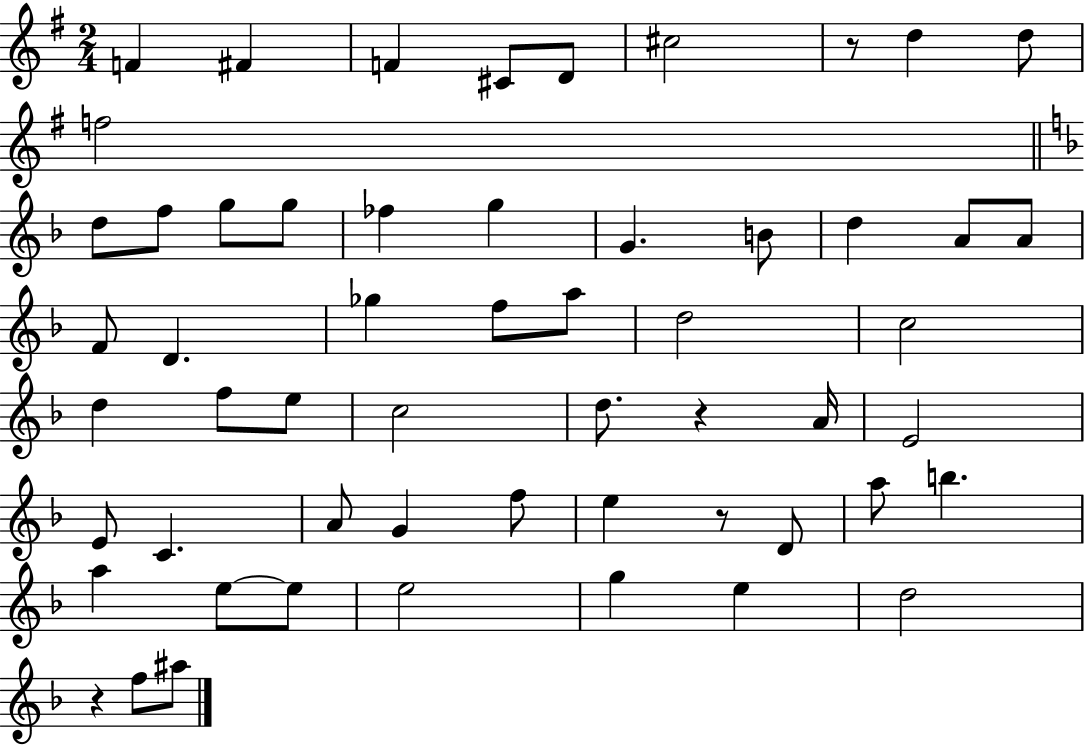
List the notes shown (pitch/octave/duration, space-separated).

F4/q F#4/q F4/q C#4/e D4/e C#5/h R/e D5/q D5/e F5/h D5/e F5/e G5/e G5/e Fb5/q G5/q G4/q. B4/e D5/q A4/e A4/e F4/e D4/q. Gb5/q F5/e A5/e D5/h C5/h D5/q F5/e E5/e C5/h D5/e. R/q A4/s E4/h E4/e C4/q. A4/e G4/q F5/e E5/q R/e D4/e A5/e B5/q. A5/q E5/e E5/e E5/h G5/q E5/q D5/h R/q F5/e A#5/e